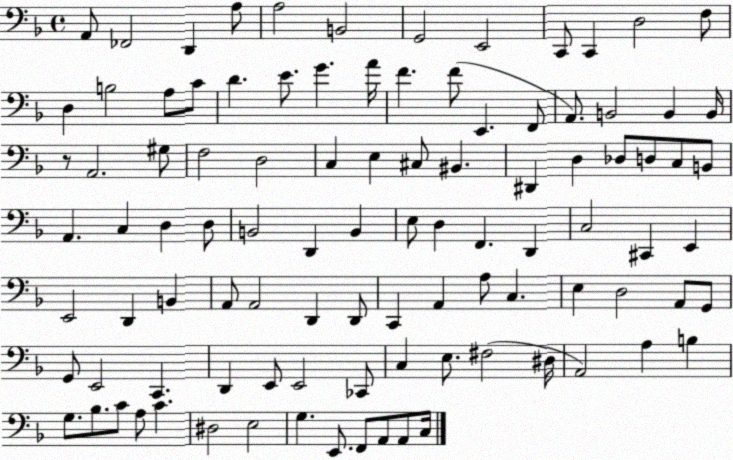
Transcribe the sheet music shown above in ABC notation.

X:1
T:
M:C
L:1/8
K:F clef=bass
A,, _F,,4 D,,2 A, | A,4 =B,,4 | G,,4 E,,4 | C,, C,,2 D,4 F, |
D,2 =B,4 A, C | D3 E3/2 G3 A/2 | F3 (F E,,3 F,, | A,,3/2) =B,,4 =B,,2 =B,,/2 |
z A,,6 ^G, | F,4 D,4 | C,2 E,2 ^C, ^B,,3 | ^D,,2 =D,2 _D, =D, C, =B,, |
A,,3 C,2 D,2 D, | =B,,4 D,,2 =B,,2 | E, D,2 F,,3 D,,2 | C,4 ^C,,2 E,,2 |
E,,4 D,,2 =B,,2 | A,, A,,4 D,,2 D,, | C,,2 A,,2 A, C,3 | E,2 D,4 A,, G,, |
G,, E,,4 C,,3 | D,,2 E,, E,,4 _C,, | C,2 E,3/2 (^F,4 ^D,/2 | A,,4) A,2 =B,2 |
G,3/2 B,3/2 C A, C3 | ^D,4 E,4 | G,3 E,,3/2 F,, A,, A,, C,/2 |]